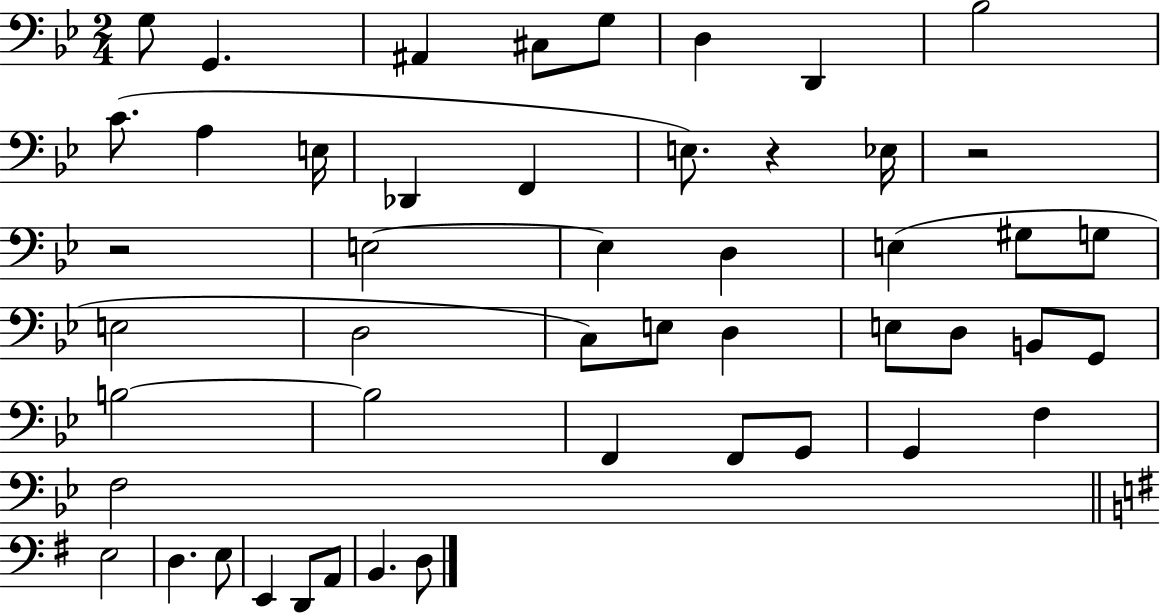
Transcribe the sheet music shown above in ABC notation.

X:1
T:
M:2/4
L:1/8
K:Bb clef=bass
G, G,,3 | ^A,,2 ^C, G, | D,2 D,,2 | B,4 |
(C3/2 A,2 =E,/2 | _D,,2 F,,2 | =E,3/2) z2 _E,/2 | z4 |
z4 | =E,4- | =E,2 D,2 | (=E,2 ^G, =G, |
=E,4 | D,4 | C,) =E, D,2 | =E, D, =B,, G,, |
=B,4- | =B,4 | F,,2 F,, G,, | G,,2 F,2 |
F,4 ||
K:Em clef=bass
E,4 | D,3 E, | E,,2 D,, A,, | B,,3 D, |]